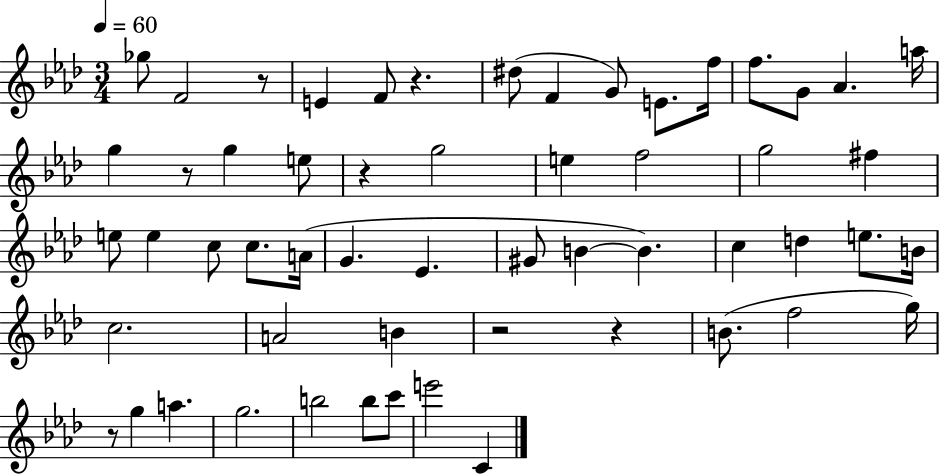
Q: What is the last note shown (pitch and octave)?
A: C4